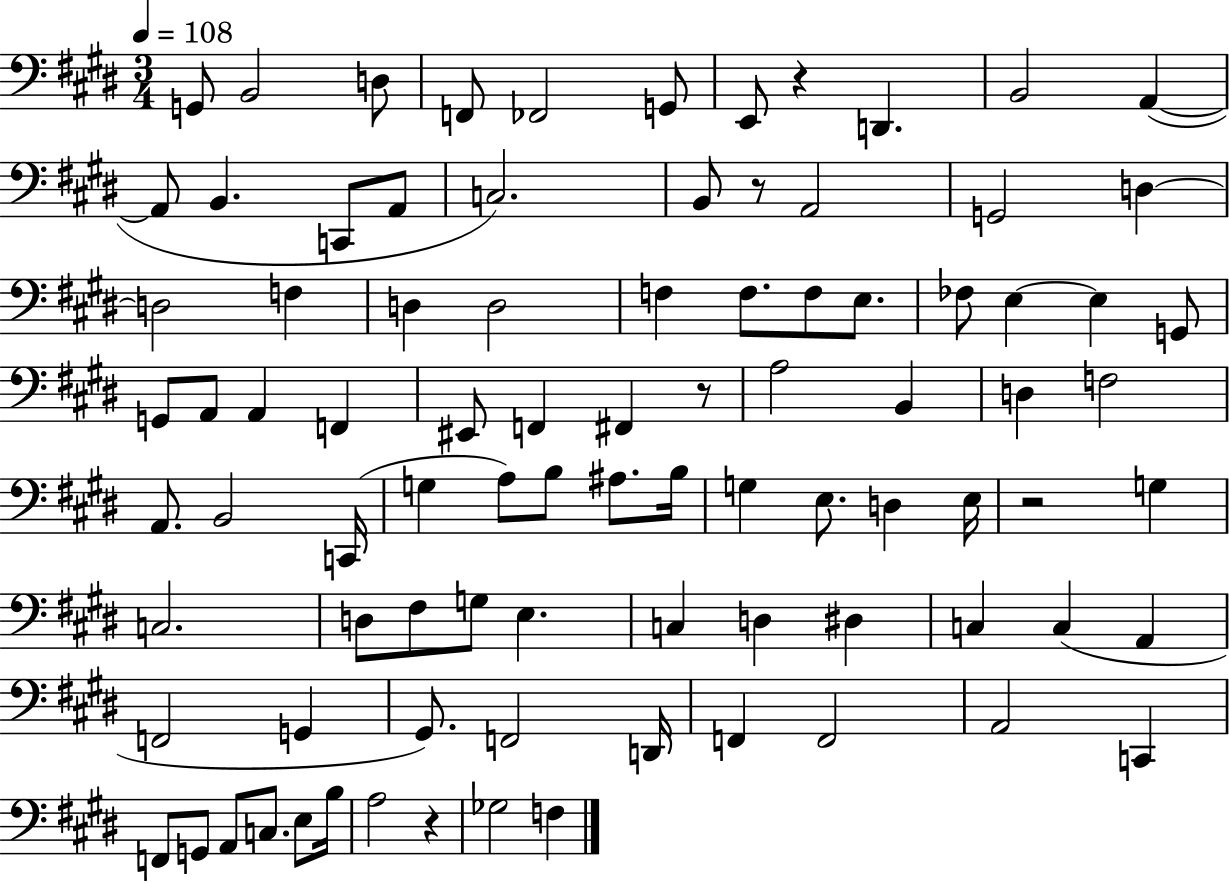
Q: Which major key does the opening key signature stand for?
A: E major